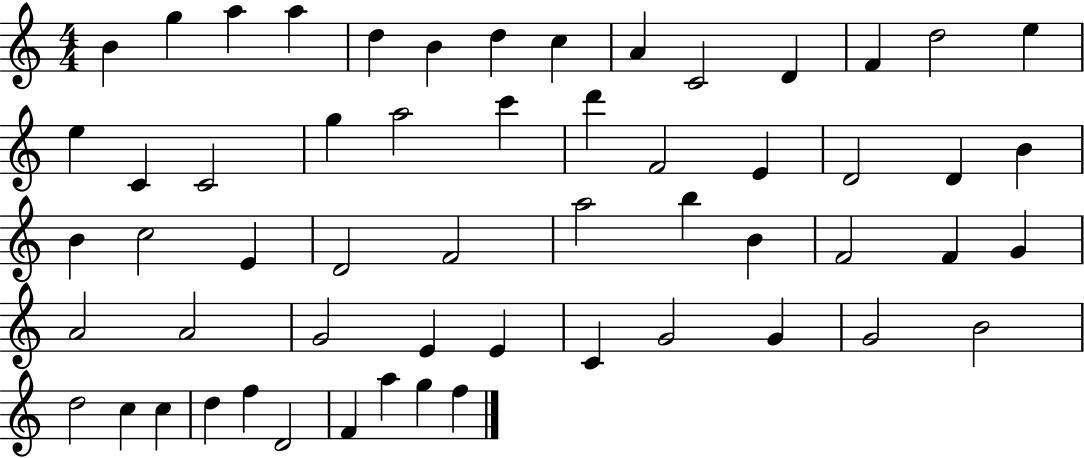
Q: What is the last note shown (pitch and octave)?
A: F5